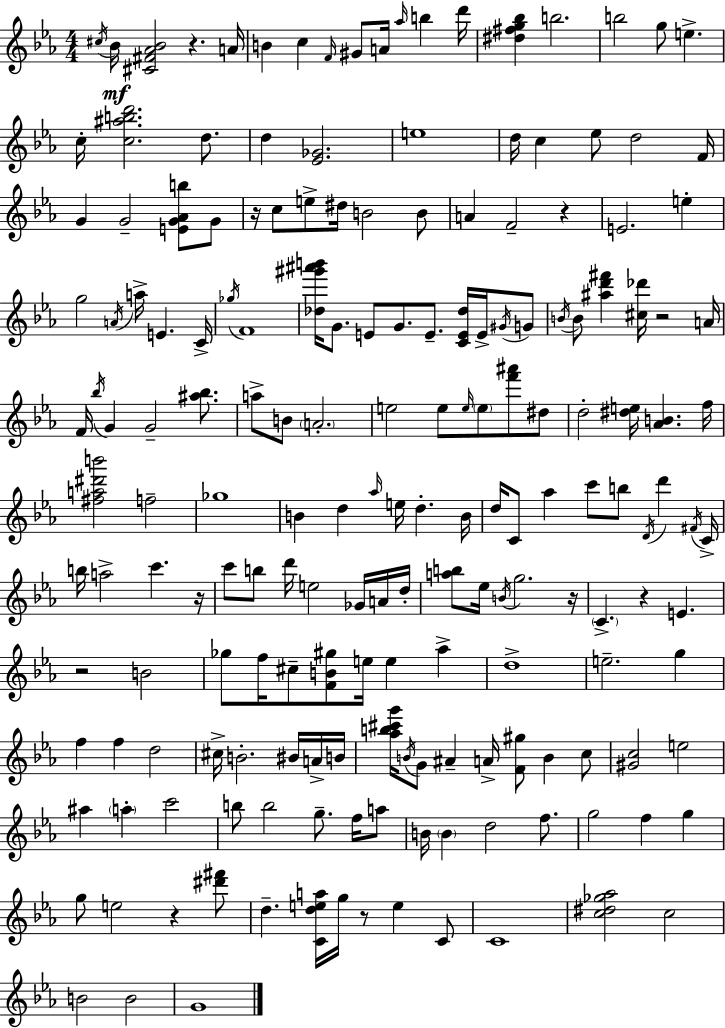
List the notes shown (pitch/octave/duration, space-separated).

{C#5/s} Bb4/s [C#4,F#4,Ab4,Bb4]/h R/q. A4/s B4/q C5/q {F4/s} G#4/e A4/s {Ab5/s} B5/q D6/s [D#5,F#5,G5,Bb5]/q B5/h. B5/h G5/e E5/q. C5/s [C5,A#5,B5,D6]/h. D5/e. D5/q [Eb4,Gb4]/h. E5/w D5/s C5/q Eb5/e D5/h F4/s G4/q G4/h [E4,G4,Ab4,B5]/e G4/e R/s C5/e E5/e D#5/s B4/h B4/e A4/q F4/h R/q E4/h. E5/q G5/h {A4/s} A5/s E4/q. C4/s {Gb5/s} F4/w [Db5,G#6,A#6,B6]/s G4/e. E4/e G4/e. E4/e. [C4,E4,Db5]/s E4/s {G#4/s} G4/e {B4/s} B4/e [A#5,D6,F#6]/q [C#5,Db6]/s R/h A4/s F4/s {Bb5/s} G4/q G4/h [A#5,Bb5]/e. A5/e B4/e A4/h. E5/h E5/e {E5/s} E5/e [F6,A#6]/e D#5/e D5/h [D#5,E5]/s [Ab4,B4]/q. F5/s [F#5,A5,D#6,B6]/h F5/h Gb5/w B4/q D5/q {Ab5/s} E5/s D5/q. B4/s D5/s C4/e Ab5/q C6/e B5/e {D4/s} D6/q {F#4/s} C4/s B5/s A5/h C6/q. R/s C6/e B5/e D6/s E5/h Gb4/s A4/s D5/s [A5,B5]/e Eb5/s {B4/s} G5/h. R/s C4/q. R/q E4/q. R/h B4/h Gb5/e F5/s C#5/e [F4,B4,G#5]/e E5/s E5/q Ab5/q D5/w E5/h. G5/q F5/q F5/q D5/h C#5/s B4/h. B#4/s A4/s B4/s [Ab5,B5,C#6,G6]/s {B4/s} G4/e A#4/q A4/s [F4,G#5]/e B4/q C5/e [G#4,C5]/h E5/h A#5/q A5/q C6/h B5/e B5/h G5/e. F5/s A5/e B4/s B4/q D5/h F5/e. G5/h F5/q G5/q G5/e E5/h R/q [D#6,F#6]/e D5/q. [C4,D5,E5,A5]/s G5/s R/e E5/q C4/e C4/w [C5,D#5,Gb5,Ab5]/h C5/h B4/h B4/h G4/w